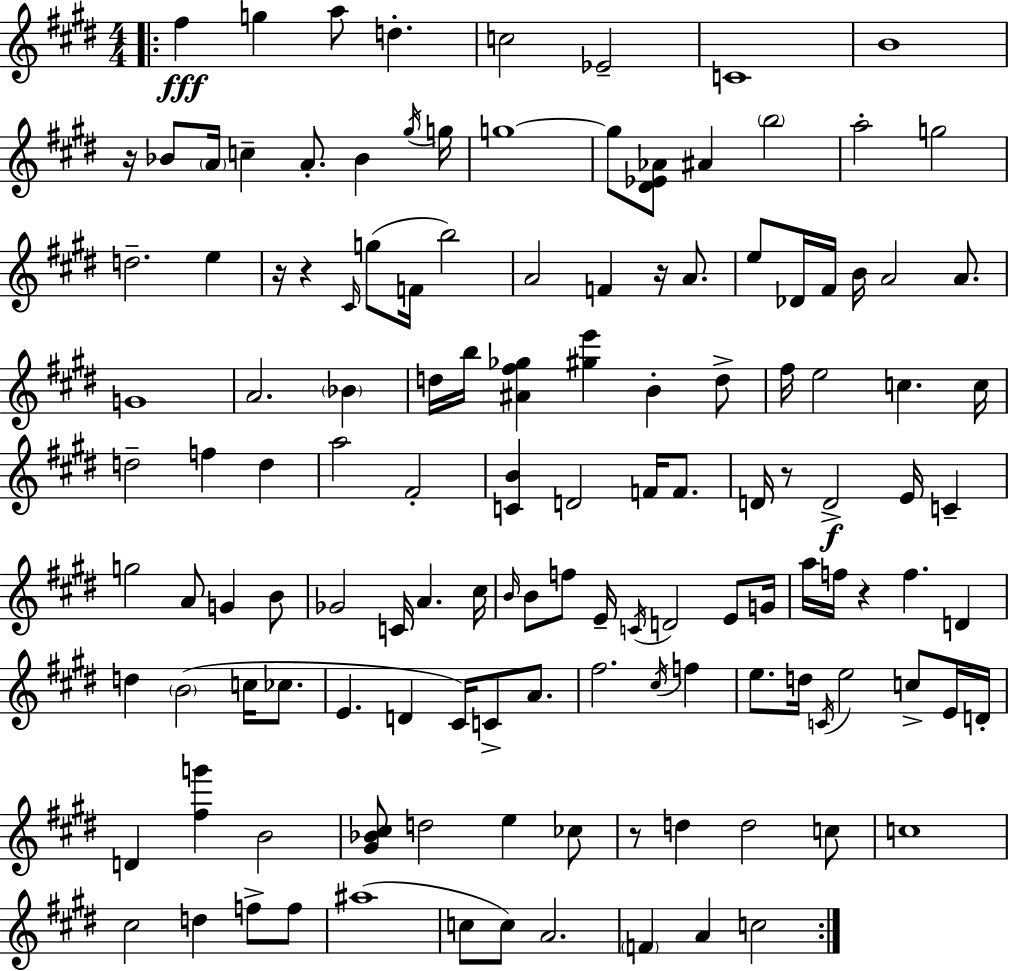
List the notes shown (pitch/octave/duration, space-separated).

F#5/q G5/q A5/e D5/q. C5/h Eb4/h C4/w B4/w R/s Bb4/e A4/s C5/q A4/e. Bb4/q {G#5/s} G5/s G5/w G5/e [D#4,Eb4,Ab4]/e A#4/q B5/h A5/h G5/h D5/h. E5/q R/s R/q {C#4/s} G5/e F4/s B5/h A4/h F4/q R/s A4/e. E5/e Db4/s F#4/s B4/s A4/h A4/e. G4/w A4/h. Bb4/q D5/s B5/s [A#4,F#5,Gb5]/q [G#5,E6]/q B4/q D5/e F#5/s E5/h C5/q. C5/s D5/h F5/q D5/q A5/h F#4/h [C4,B4]/q D4/h F4/s F4/e. D4/s R/e D4/h E4/s C4/q G5/h A4/e G4/q B4/e Gb4/h C4/s A4/q. C#5/s {B4/s} B4/e F5/e E4/s {C4/s} D4/h E4/e G4/s A5/s F5/s R/q F5/q. D4/q D5/q B4/h C5/s Cb5/e. E4/q. D4/q C#4/s C4/e A4/e. F#5/h. {C#5/s} F5/q E5/e. D5/s {C4/s} E5/h C5/e E4/s D4/s D4/q [F#5,G6]/q B4/h [G#4,Bb4,C#5]/e D5/h E5/q Cb5/e R/e D5/q D5/h C5/e C5/w C#5/h D5/q F5/e F5/e A#5/w C5/e C5/e A4/h. F4/q A4/q C5/h